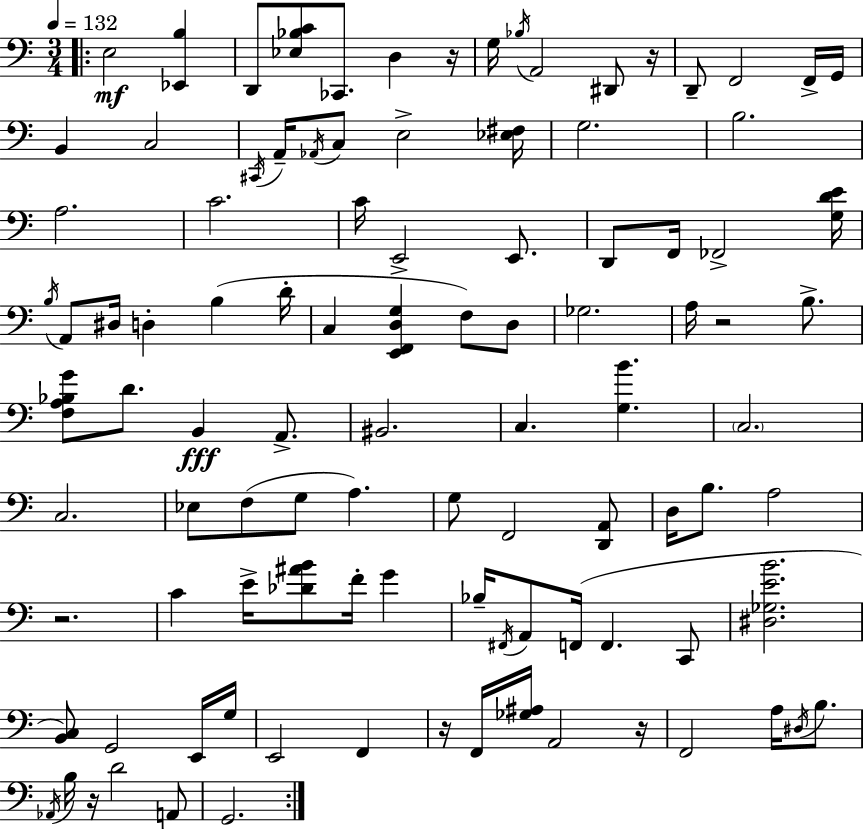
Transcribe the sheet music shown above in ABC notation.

X:1
T:
M:3/4
L:1/8
Q:1/4=132
K:C clef=bass
|: !mf!E,4 [_E,,B,]2 | D,, [_E,_B,C] _C,,3/2 D,2 z/2 | G,/2 {/_B,/2} A,,4 ^D,, z/2 | !tenuto!D,, F,,4 !accent!F,,/2 G,,/2 |
B,,2 C,4 | {/^C,,/2} !tenuto!A,,/2 {/_A,,/2} =C, !accent!E,4 [_E,^F,]/2 | G,6 | B,6 |
A,6 | C6 | C/2 !accent!E,,4 E,,3/2 | D,, F,,/2 !accent!_F,,4 [G,DE]/2 |
{/B,/2} A,, ^D,/2 .=D,2 (B,2 .=D/2 | C,2 [E,,F,,D,G,]2 F,) D, | _G,6 | A,/2 z4 !accent!B,3/2 |
[F,A,_B,G] D3/2 !fff!=B,,2 !accent!A,,3/2 | ^B,,6 | C,3 [G,B]3 | C,6 |
C,6 | _E, (F, G, A,3) | G, F,,4 [D,,A,,] | D,/2 B,3/2 A,4 |
z6 | C2 !accent!E/2 [_D^AB] .F/2 G2 | !tenuto!_B,/2 {/^F,,/2} A,, (=F,,/2 =F,,3 C,, | [^D,_G,EB]6 |
[B,,C,]) G,,4 E,,/2 G,/2 | E,,4 F,,2 | z/2 F,,/2 [_G,^A,]/2 =A,,4 z/2 | F,,4 A,/2 {/^D,/2} B,3/2 |
{/_A,,/2} B,/2 z/2 D4 =A,, | G,,6 :|